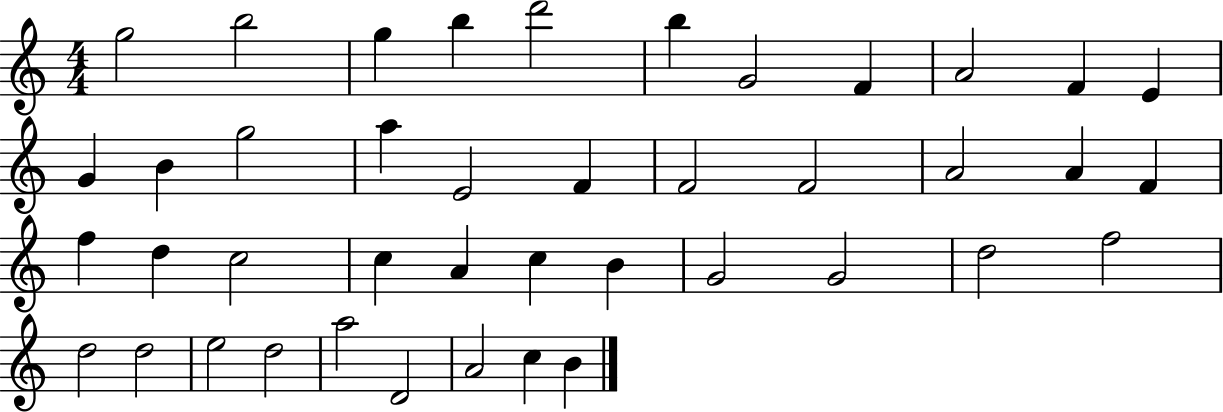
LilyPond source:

{
  \clef treble
  \numericTimeSignature
  \time 4/4
  \key c \major
  g''2 b''2 | g''4 b''4 d'''2 | b''4 g'2 f'4 | a'2 f'4 e'4 | \break g'4 b'4 g''2 | a''4 e'2 f'4 | f'2 f'2 | a'2 a'4 f'4 | \break f''4 d''4 c''2 | c''4 a'4 c''4 b'4 | g'2 g'2 | d''2 f''2 | \break d''2 d''2 | e''2 d''2 | a''2 d'2 | a'2 c''4 b'4 | \break \bar "|."
}